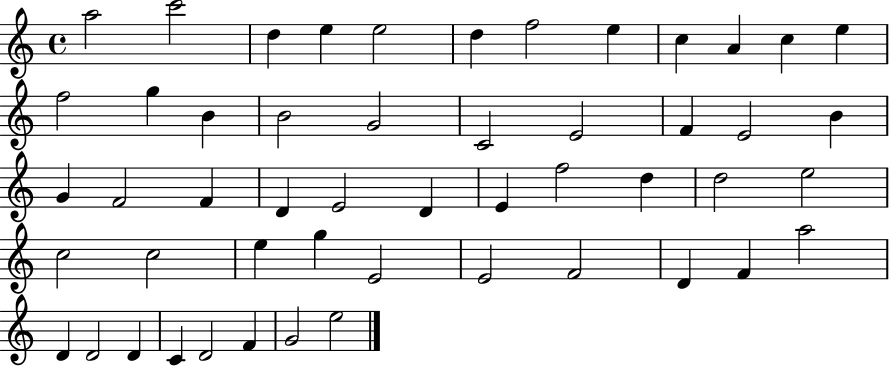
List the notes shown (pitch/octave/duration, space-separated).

A5/h C6/h D5/q E5/q E5/h D5/q F5/h E5/q C5/q A4/q C5/q E5/q F5/h G5/q B4/q B4/h G4/h C4/h E4/h F4/q E4/h B4/q G4/q F4/h F4/q D4/q E4/h D4/q E4/q F5/h D5/q D5/h E5/h C5/h C5/h E5/q G5/q E4/h E4/h F4/h D4/q F4/q A5/h D4/q D4/h D4/q C4/q D4/h F4/q G4/h E5/h